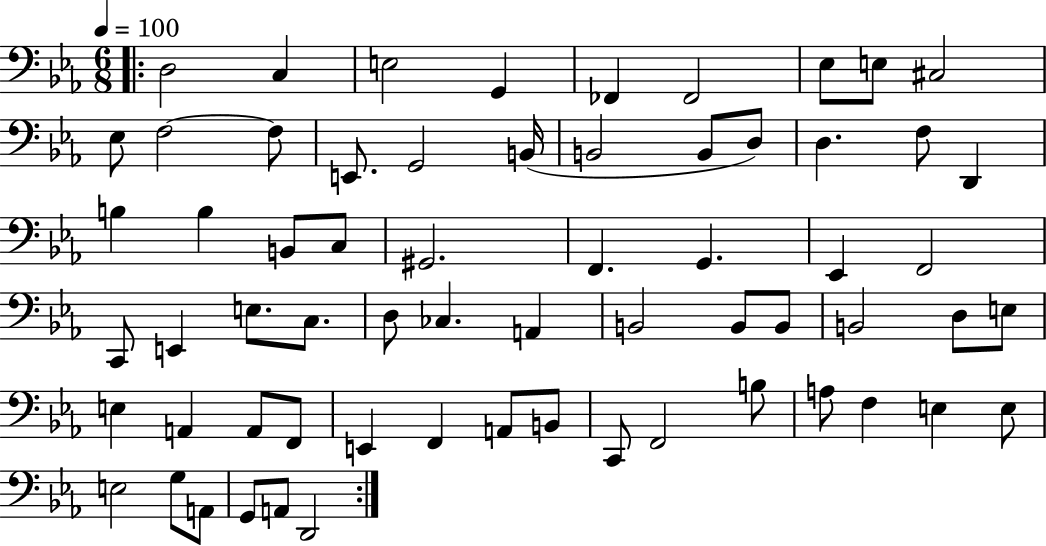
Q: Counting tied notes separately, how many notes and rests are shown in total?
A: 64